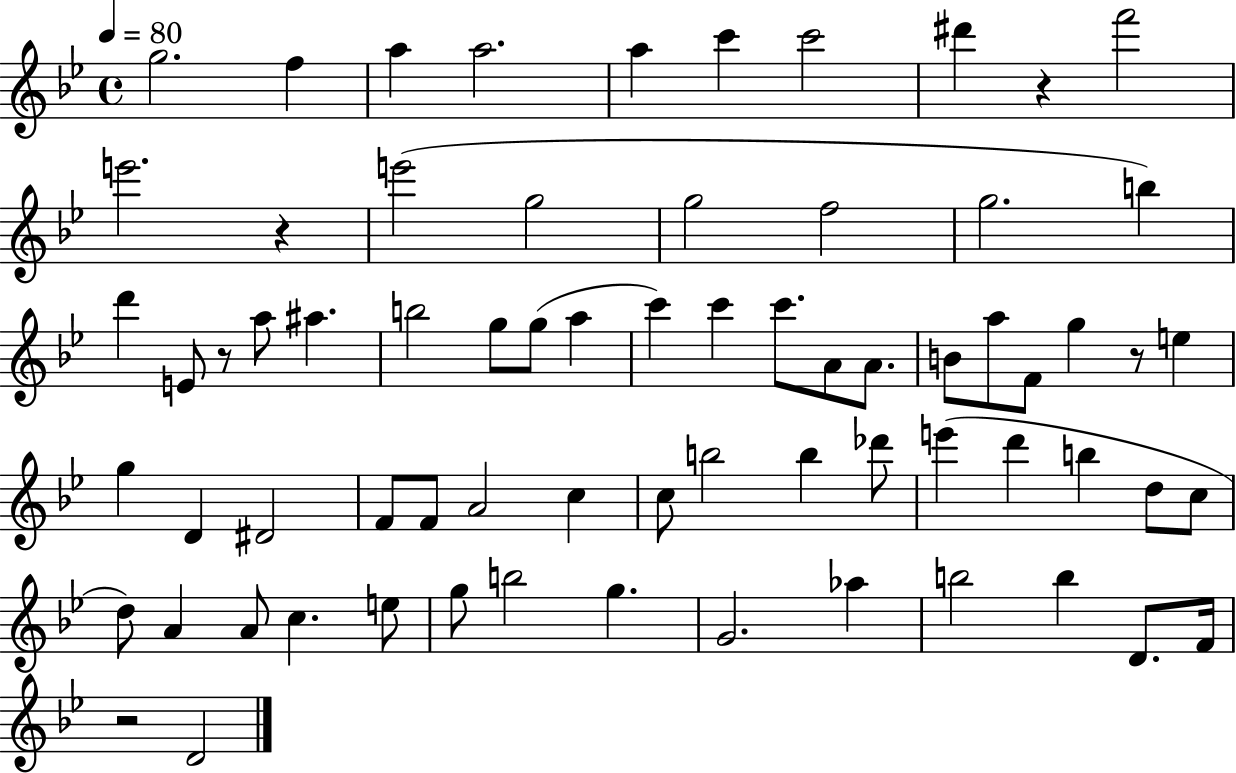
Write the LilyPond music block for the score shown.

{
  \clef treble
  \time 4/4
  \defaultTimeSignature
  \key bes \major
  \tempo 4 = 80
  g''2. f''4 | a''4 a''2. | a''4 c'''4 c'''2 | dis'''4 r4 f'''2 | \break e'''2. r4 | e'''2( g''2 | g''2 f''2 | g''2. b''4) | \break d'''4 e'8 r8 a''8 ais''4. | b''2 g''8 g''8( a''4 | c'''4) c'''4 c'''8. a'8 a'8. | b'8 a''8 f'8 g''4 r8 e''4 | \break g''4 d'4 dis'2 | f'8 f'8 a'2 c''4 | c''8 b''2 b''4 des'''8 | e'''4( d'''4 b''4 d''8 c''8 | \break d''8) a'4 a'8 c''4. e''8 | g''8 b''2 g''4. | g'2. aes''4 | b''2 b''4 d'8. f'16 | \break r2 d'2 | \bar "|."
}